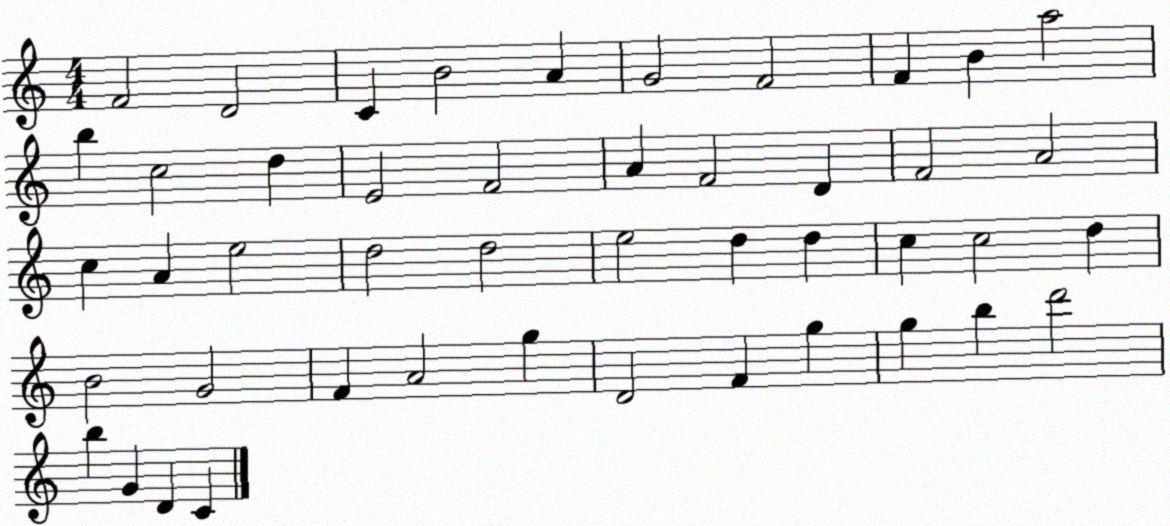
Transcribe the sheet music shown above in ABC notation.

X:1
T:
M:4/4
L:1/8
K:C
F4 D4 | C2 B4 A2 | G4 F4 | F2 B2 a4 |
b2 c4 d2 | E4 F4 | A2 F4 D2 | F4 A4 |
c2 A2 e4 | d4 d4 | e4 d2 d2 | c2 c4 d2 |
B4 G4 | F2 A4 g2 | D4 F2 g2 | g2 b2 d'4 |
b2 G2 D2 C2 |]